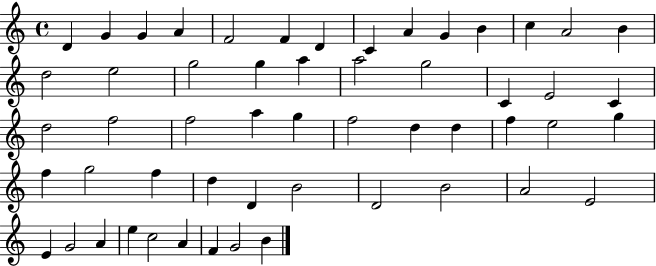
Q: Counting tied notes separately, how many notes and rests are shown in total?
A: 54